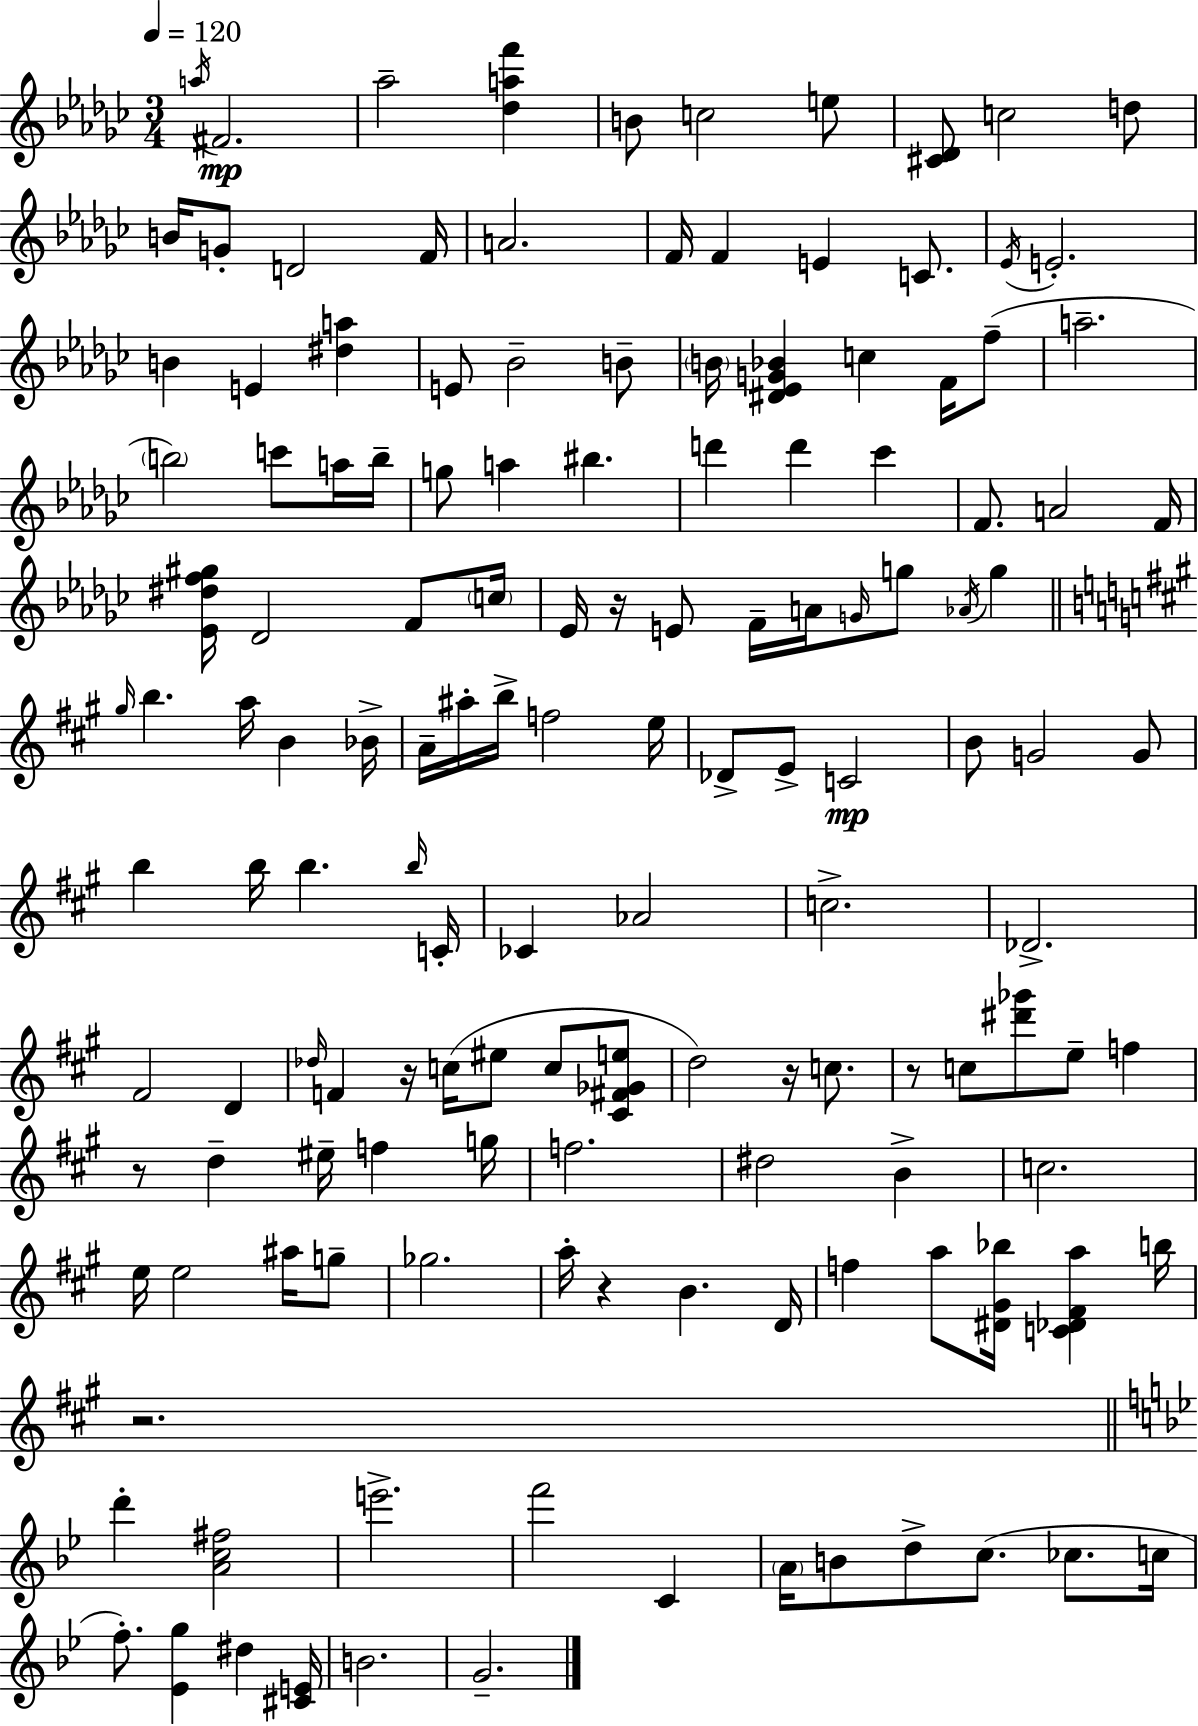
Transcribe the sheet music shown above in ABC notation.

X:1
T:
M:3/4
L:1/8
Q:1/4=120
K:Ebm
{/=a/2} !mp!^F6 | !tenuto!a4 [d=af']2 | =B =c4 =e | [^CD] =c4 =d |
=B/2 .=G =D4 F/2 | =A6 | F/2 F2 =E2 =C3/2 | {/E/2} .=E6 |
=B2 =E2 [^d=a]2 | =E !tenuto!B4 !tenuto!=B | =B/2 [^DE=G_B]2 =c2 F/2 (!tenuto!f | !tenuto!=a6 |
=b4) =c' =a/2 !tenuto!=b/2 | =g =a2 ^b3 | =d'2 =d'2 c'2 | F3/2 =A4 F/2 |
[E^df^g]/2 _D4 F =c/2 | E/2 z/2 =E !tenuto!F/2 =A/2 {=G/2} =g {/_A/2} =g2 ||
K:A
{g/2} b3 a/2 B2 !accent!_B/2 | !tenuto!A/2 .^a/2 !accent!b/2 =f4 e/2 | !accent!_D !accent!E !mp!=C4 | B =G4 =G |
b2 b/2 b3 {b/2} .=C/2 | _C2 _A4 | !accent!=c6 | !accent!_D6 |
F4 D2 | {_d/2} =F2 z/2 (=c/2 ^e =c [^C^F_G=e] | d4) z/2 =c3/2 | z =c [^d'_g'] !tenuto!e =f2 |
z !tenuto!d2 !tenuto!^e/2 =f2 =g/2 | =f6 | ^d4 !accent!B2 | =c6 |
e/2 e4 ^a/2 !tenuto!=g | _g6 | .a/2 z2 B3 D/2 | =f2 a [^DG_b]/2 [=C_D^Fa]2 =b/2 |
z6 ||
K:Bb
.d'2 [Ac^f]4 | !accent!=e'6 | f'4 C2 | A/2 =B !accent!d (c3/2 _c3/2 =c/2 |
.f3/2) [Eg]2 ^d2 [^C=E]/2 | =B6 | !tenuto!G6 |]